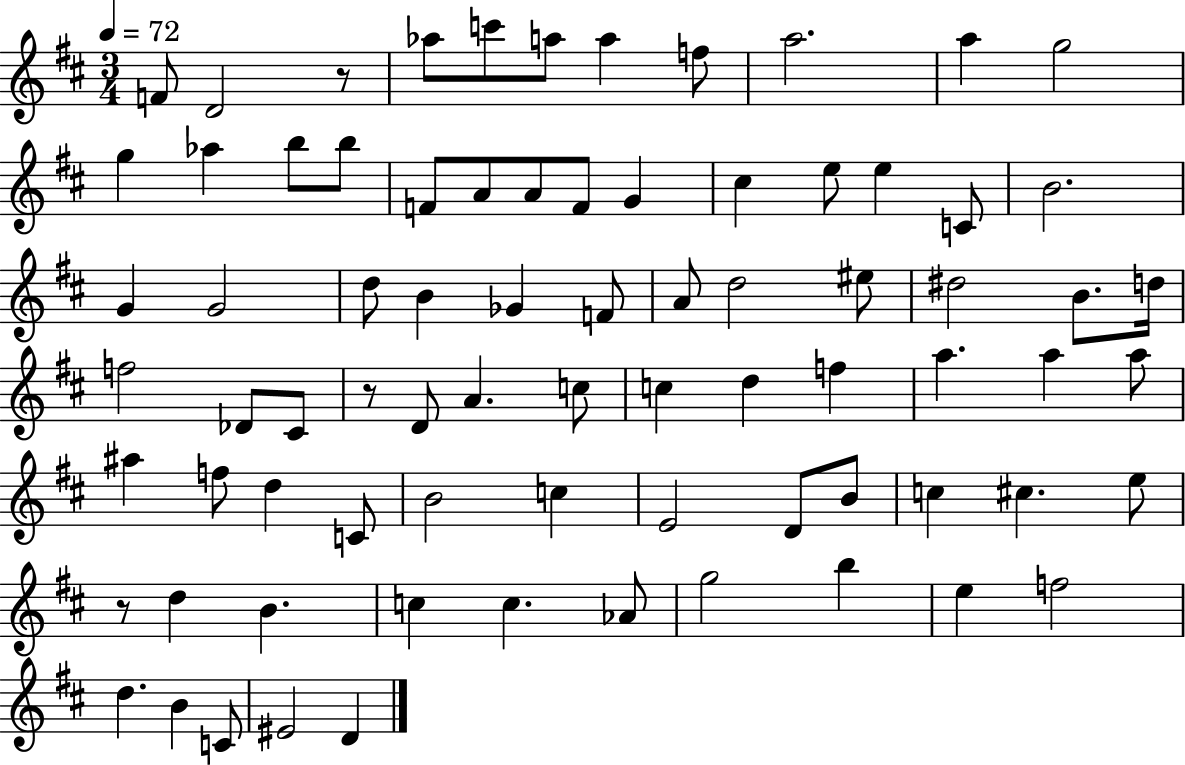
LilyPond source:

{
  \clef treble
  \numericTimeSignature
  \time 3/4
  \key d \major
  \tempo 4 = 72
  f'8 d'2 r8 | aes''8 c'''8 a''8 a''4 f''8 | a''2. | a''4 g''2 | \break g''4 aes''4 b''8 b''8 | f'8 a'8 a'8 f'8 g'4 | cis''4 e''8 e''4 c'8 | b'2. | \break g'4 g'2 | d''8 b'4 ges'4 f'8 | a'8 d''2 eis''8 | dis''2 b'8. d''16 | \break f''2 des'8 cis'8 | r8 d'8 a'4. c''8 | c''4 d''4 f''4 | a''4. a''4 a''8 | \break ais''4 f''8 d''4 c'8 | b'2 c''4 | e'2 d'8 b'8 | c''4 cis''4. e''8 | \break r8 d''4 b'4. | c''4 c''4. aes'8 | g''2 b''4 | e''4 f''2 | \break d''4. b'4 c'8 | eis'2 d'4 | \bar "|."
}